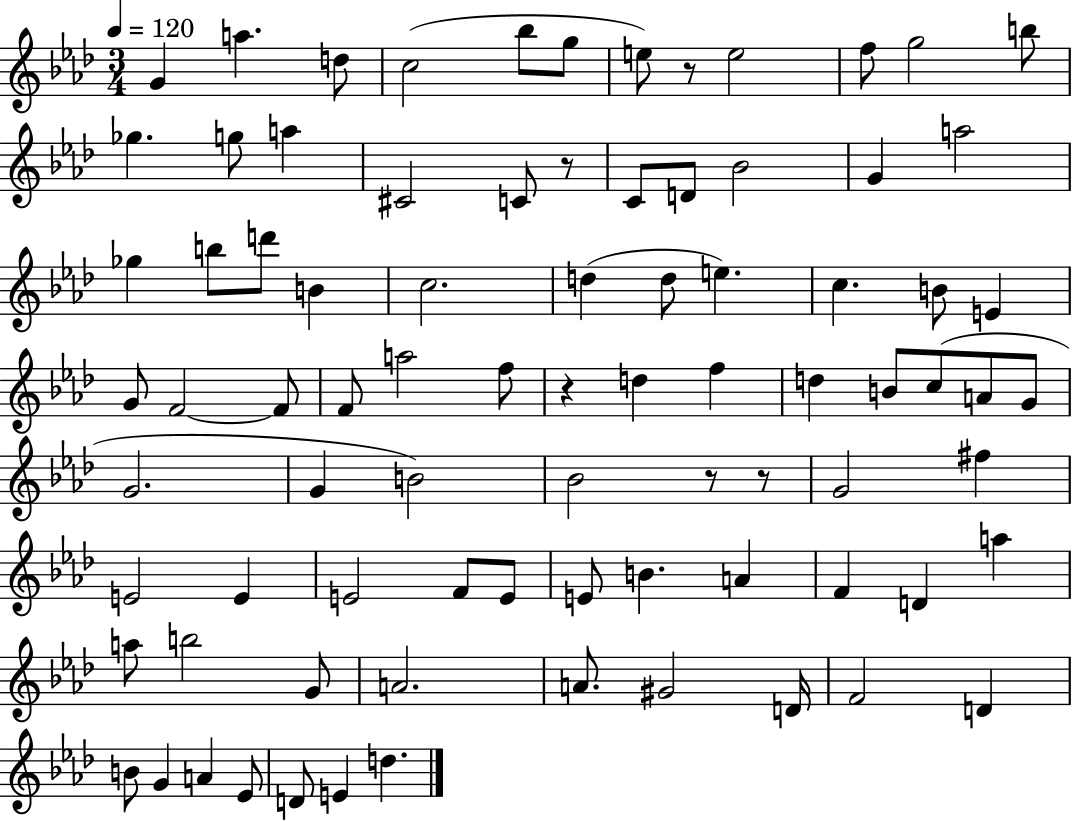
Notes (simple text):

G4/q A5/q. D5/e C5/h Bb5/e G5/e E5/e R/e E5/h F5/e G5/h B5/e Gb5/q. G5/e A5/q C#4/h C4/e R/e C4/e D4/e Bb4/h G4/q A5/h Gb5/q B5/e D6/e B4/q C5/h. D5/q D5/e E5/q. C5/q. B4/e E4/q G4/e F4/h F4/e F4/e A5/h F5/e R/q D5/q F5/q D5/q B4/e C5/e A4/e G4/e G4/h. G4/q B4/h Bb4/h R/e R/e G4/h F#5/q E4/h E4/q E4/h F4/e E4/e E4/e B4/q. A4/q F4/q D4/q A5/q A5/e B5/h G4/e A4/h. A4/e. G#4/h D4/s F4/h D4/q B4/e G4/q A4/q Eb4/e D4/e E4/q D5/q.